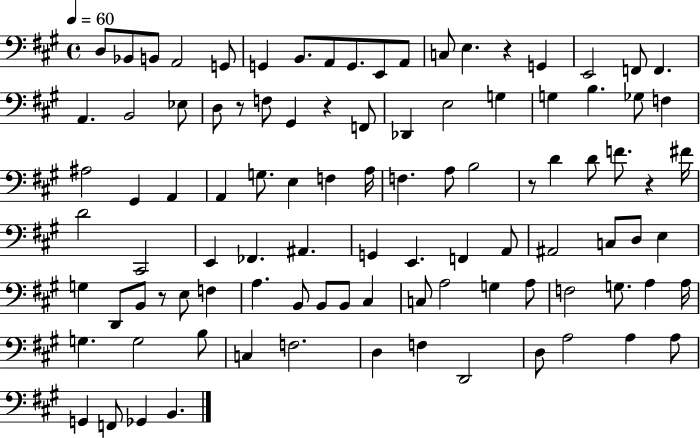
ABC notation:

X:1
T:
M:C
L:1/8
Q:1/4=60
K:A clef=bass
D, _B,, =B,, A,,4 =G,, | =G,,2 B,,3/2 A,, =G,,3/2 E,, A,, | =C, E,3 z2 =G,,2 | E,,4 =F,, =F,,3 |
A,,3 B,,4 _E, | D, z =F, G,,2 z2 =F,, | _D,,2 E,4 =G,2 | =G,2 B,3 _G, =F,2 |
^A,4 G,,2 =A,,2 | A,,2 =G,3/2 E,2 =F,2 A,/2 | =F,3 A, B,4 | z D2 D =F3/2 z2 ^F/2 |
D4 C,,4 | E,,2 _F,,3 ^A,,3 | =G,,2 E,,3 =F,,2 A,, | ^A,,4 =C, D, E,2 |
=G,2 D,, B,, z E, =F,2 | A,3 B,, B,, B,, C,2 | =C, A,4 =G,2 A, | =F,4 =G,3/2 A,2 A,/2 |
=G,3 =G,4 B, | =C,2 =F,6 | D,2 =F,2 D,,4 | D, A,4 A,2 A, |
=G,,2 =F,, _G,,2 B,,3 |]